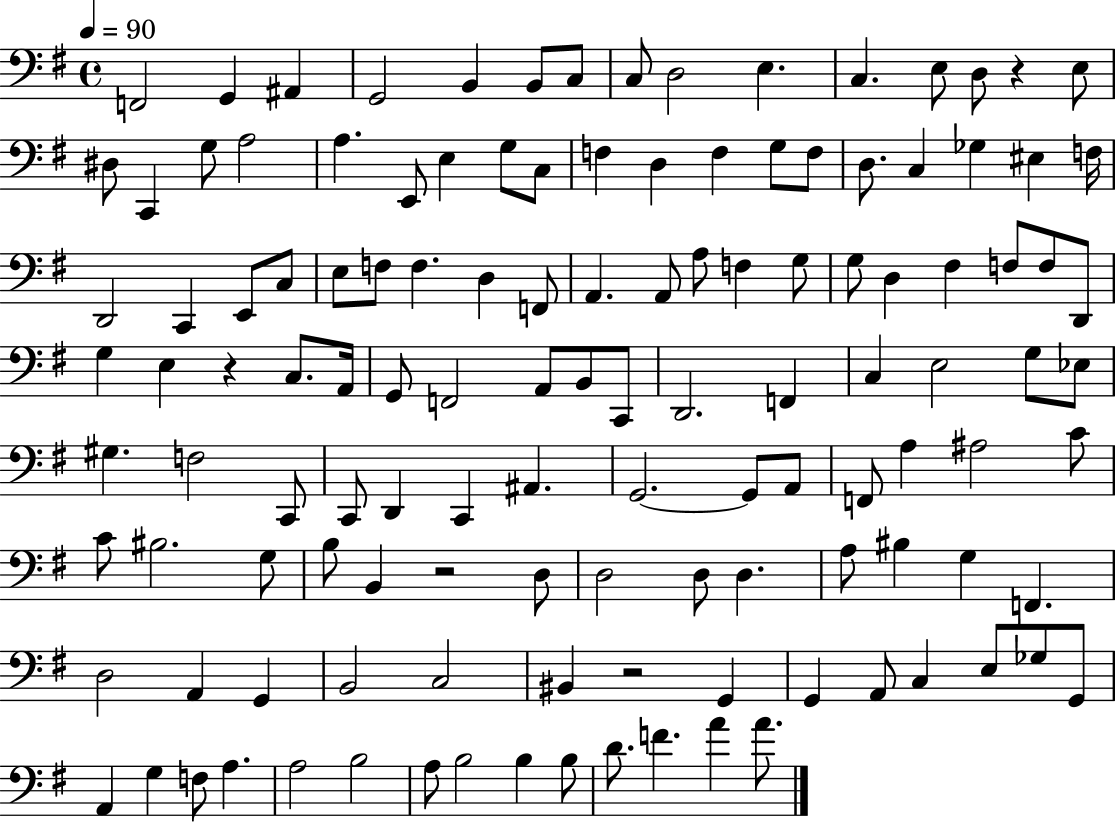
X:1
T:
M:C
L:1/8
Q:1/4=90
K:G clef=bass
=F,,4 G,,2 ^A,,2 | G,,4 B,,2 B,, C, | C, D,4 E,3 | C,3 E, D, z2 E, |
^D, C,,2 G, A,4 | A,3 E,, E,2 G, C, | =F,2 D,2 =F,2 G, =F, | D,3/2 C,2 _G,2 ^E,2 =F,/2 |
D,,4 C,,2 E,, C, | E, =F, =F,3 D,2 =F,, | A,,3 A,, A, =F,2 G, | G, D,2 F,2 =F, =F, D,, |
G,2 E,2 z2 C,3/2 A,,/2 | G,, =F,,4 A,, B,, C,, | D,,6 =F,,2 | C,2 E,4 G, _E, |
^G,3 =F,4 C,, | C,, D,,2 C,,2 ^A,,3 | G,,6- G,, A,, | =F,, A,2 ^A,4 C |
C ^B,6 G, | B, B,,2 z4 D, | D,4 D, D,3 | A, ^B,2 G,2 =F,,3 |
D,4 A,,2 G,,2 | B,,4 C,4 | ^B,,2 z4 G,,2 | G,,2 A,, C,2 E, _G, =G,, |
A,,2 G,2 =F, A,3 | A,4 B,4 | A, B,4 B,2 B, | D3/2 =F3 A2 A3/2 |]